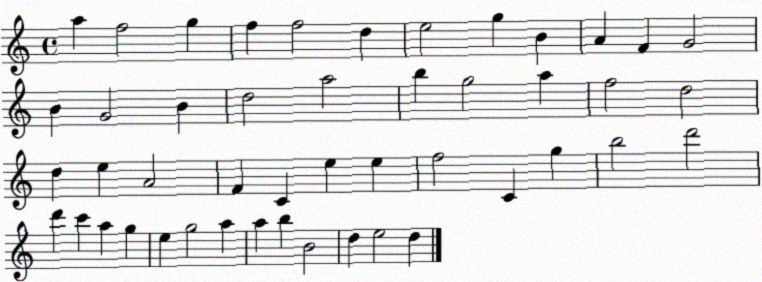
X:1
T:
M:C
L:1/8
K:C
a2 f4 g2 | f2 f4 d2 | e4 g2 B2 | A2 F2 G4 |
B2 G4 B2 | d4 a4 | b2 g4 a2 | f4 d4 |
d2 e2 A4 | F2 C2 e2 e2 | f4 C2 g2 | b4 d'4 |
d'2 c'2 a2 g2 | e2 g4 a2 | a2 b2 B4 | d2 e4 d2 |]